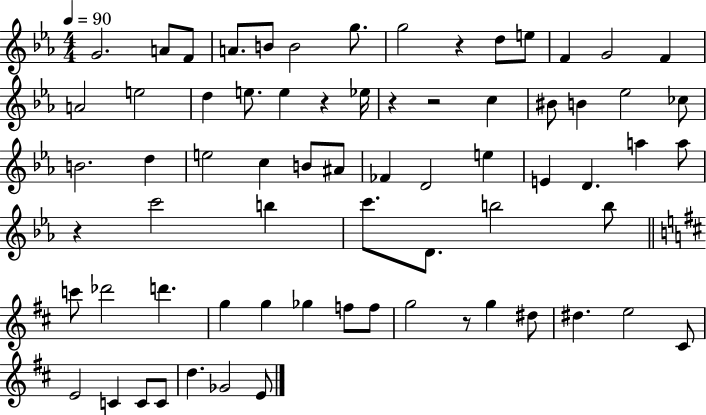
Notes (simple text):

G4/h. A4/e F4/e A4/e. B4/e B4/h G5/e. G5/h R/q D5/e E5/e F4/q G4/h F4/q A4/h E5/h D5/q E5/e. E5/q R/q Eb5/s R/q R/h C5/q B#4/e B4/q Eb5/h Cb5/e B4/h. D5/q E5/h C5/q B4/e A#4/e Fb4/q D4/h E5/q E4/q D4/q. A5/q A5/e R/q C6/h B5/q C6/e. D4/e. B5/h B5/e C6/e Db6/h D6/q. G5/q G5/q Gb5/q F5/e F5/e G5/h R/e G5/q D#5/e D#5/q. E5/h C#4/e E4/h C4/q C4/e C4/e D5/q. Gb4/h E4/e